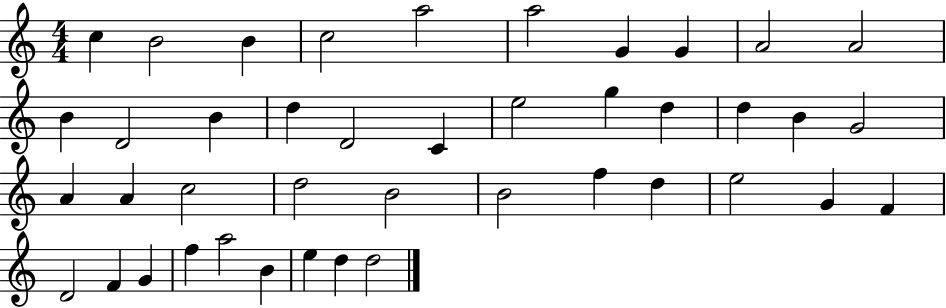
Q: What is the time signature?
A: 4/4